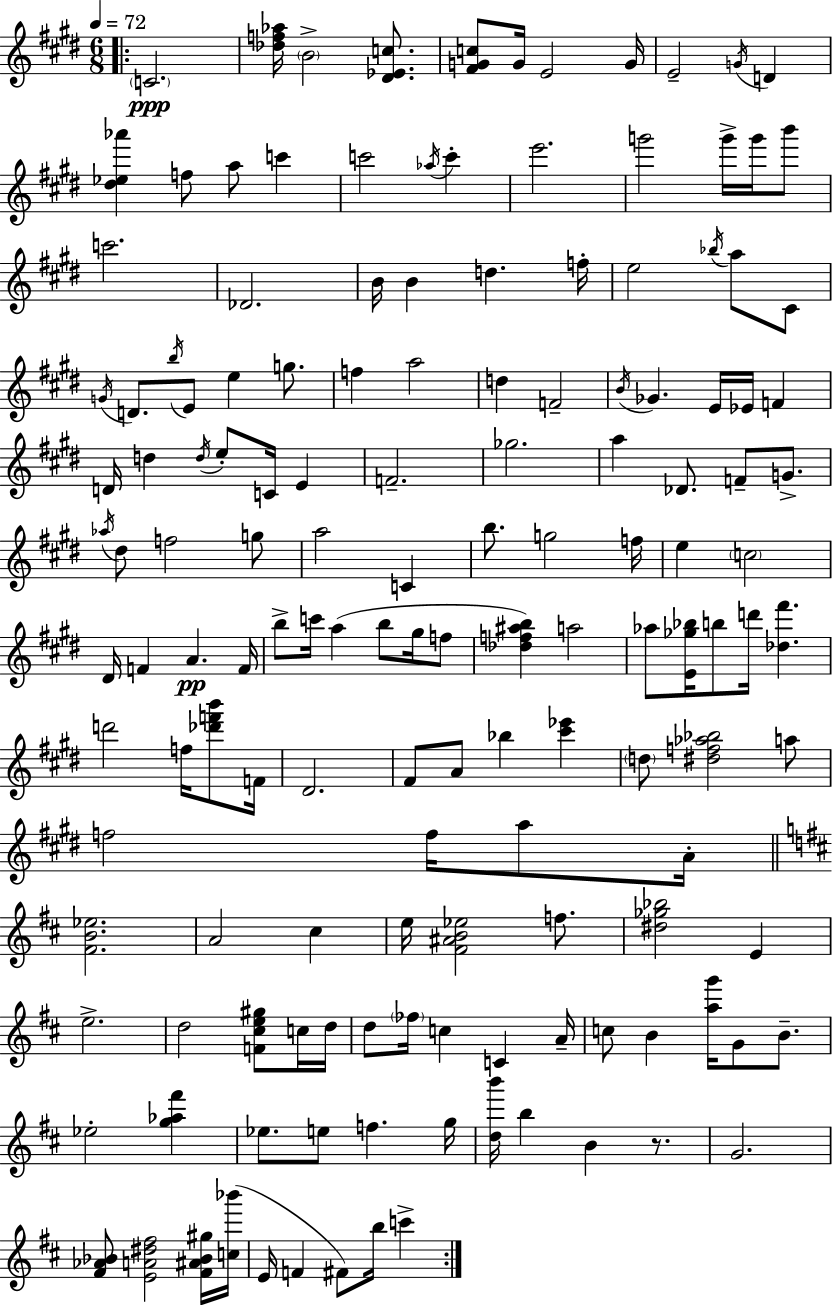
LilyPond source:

{
  \clef treble
  \numericTimeSignature
  \time 6/8
  \key e \major
  \tempo 4 = 72
  \repeat volta 2 { \bar ".|:" \parenthesize c'2.\ppp | <des'' f'' aes''>16 \parenthesize b'2-> <dis' ees' c''>8. | <fis' g' c''>8 g'16 e'2 g'16 | e'2-- \acciaccatura { g'16 } d'4 | \break <dis'' ees'' aes'''>4 f''8 a''8 c'''4 | c'''2 \acciaccatura { aes''16 } c'''4-. | e'''2. | g'''2 g'''16-> g'''16 b'''8 | \break c'''2. | des'2. | b'16 b'4 d''4. f''16-. | e''2 \acciaccatura { bes''16 } a''8 cis'8 | \break \acciaccatura { g'16 } d'8. \acciaccatura { b''16 } e'8 e''4 g''8. | f''4 a''2 | d''4 f'2-- | \acciaccatura { b'16 } ges'4. e'16 ees'16 f'4 | \break d'16 d''4 \acciaccatura { d''16 } e''8-. c'16 e'4 | f'2.-- | ges''2. | a''4 des'8. f'8-- g'8.-> | \break \acciaccatura { aes''16 } dis''8 f''2 g''8 | a''2 c'4 | b''8. g''2 f''16 | e''4 \parenthesize c''2 | \break dis'16 f'4 a'4.\pp f'16 | b''8-> c'''16 a''4( b''8 gis''16 f''8 | <des'' f'' ais'' b''>4) a''2 | aes''8 <e' ges'' bes''>16 b''8 d'''16 <des'' fis'''>4. | \break d'''2 f''16 <des''' f''' b'''>8 f'16 | dis'2. | fis'8 a'8 bes''4 <cis''' ees'''>4 | \parenthesize d''8 <dis'' f'' aes'' bes''>2 a''8 | \break f''2 f''16 a''8 a'16-. | \bar "||" \break \key d \major <fis' b' ees''>2. | a'2 cis''4 | e''16 <fis' ais' b' ees''>2 f''8. | <dis'' ges'' bes''>2 e'4 | \break e''2.-> | d''2 <f' cis'' e'' gis''>8 c''16 d''16 | d''8 \parenthesize fes''16 c''4 c'4 a'16-- | c''8 b'4 <a'' g'''>16 g'8 b'8.-- | \break ees''2-. <g'' aes'' fis'''>4 | ees''8. e''8 f''4. g''16 | <d'' b'''>16 b''4 b'4 r8. | g'2. | \break <fis' aes' bes'>8 <e' a' dis'' fis''>2 <fis' ais' bes' gis''>16 <c'' bes'''>16( | e'16 f'4 fis'8) b''16 c'''4-> | }
}